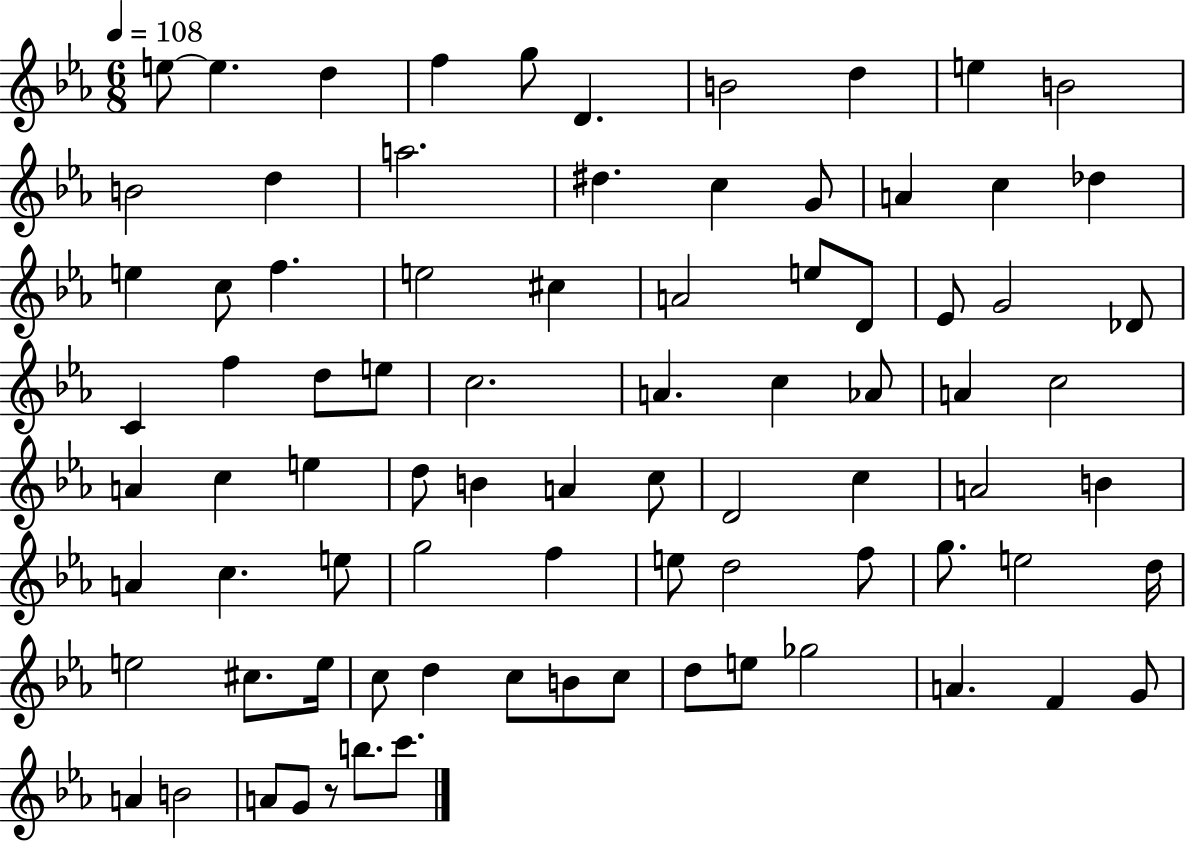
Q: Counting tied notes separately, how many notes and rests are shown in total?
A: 83